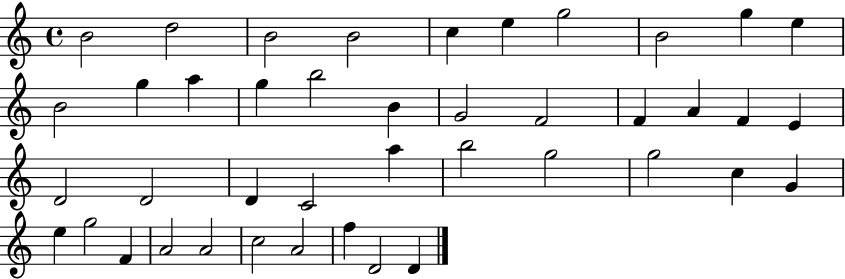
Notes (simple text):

B4/h D5/h B4/h B4/h C5/q E5/q G5/h B4/h G5/q E5/q B4/h G5/q A5/q G5/q B5/h B4/q G4/h F4/h F4/q A4/q F4/q E4/q D4/h D4/h D4/q C4/h A5/q B5/h G5/h G5/h C5/q G4/q E5/q G5/h F4/q A4/h A4/h C5/h A4/h F5/q D4/h D4/q